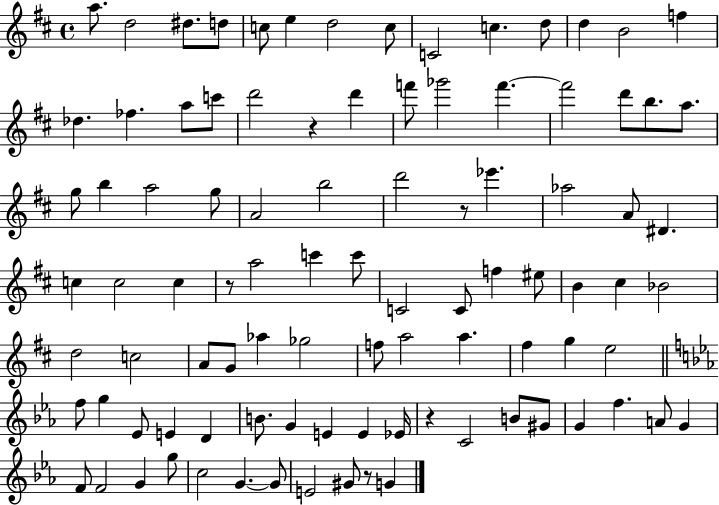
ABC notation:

X:1
T:
M:C
L:1/8
K:D
a3/2 d4 ^d3/2 =d | =c e2 d4 =c | =C4 =c3 d | d2 B4 =f2 |
_d3 _f3 a =c' | d'4 z2 d'2 | =f' _g'4 =f'3- | =f'4 d' b3/2 a3/2 |
g b2 a4 g | A4 b4 | d'4 z _e'3 | _a4 =A ^D3 |
=c2 =c4 =c2 | z a4 =c'2 =c' | =C4 =C =f2 ^e | B2 c2 _B4 |
d4 =c4 | A G _a2 _g4 | =f a4 a3 | f2 g2 e4 ||
K:Eb
f g2 E =E2 D2 | =B3/2 G2 =E2 =E2 _E/2 | z2 C4 =B ^G | G2 f3 =A G2 |
F F4 G2 g | c4 G3- G | =E4 ^G z =G2 |]